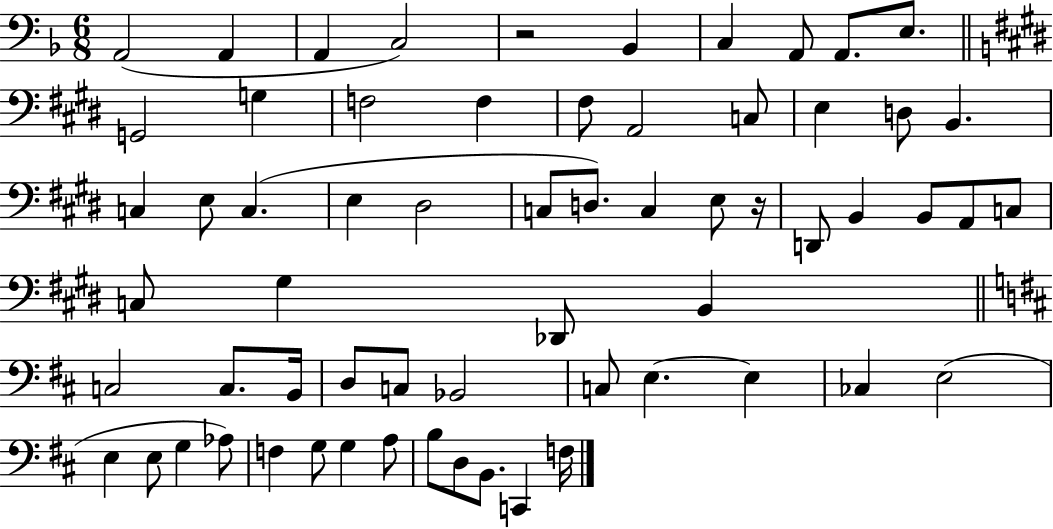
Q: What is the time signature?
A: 6/8